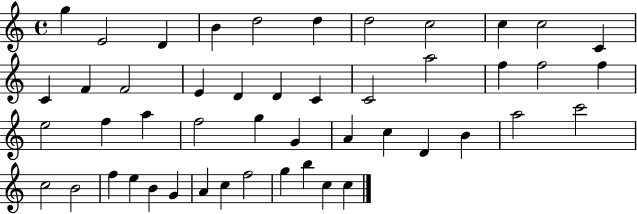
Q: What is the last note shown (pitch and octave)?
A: C5